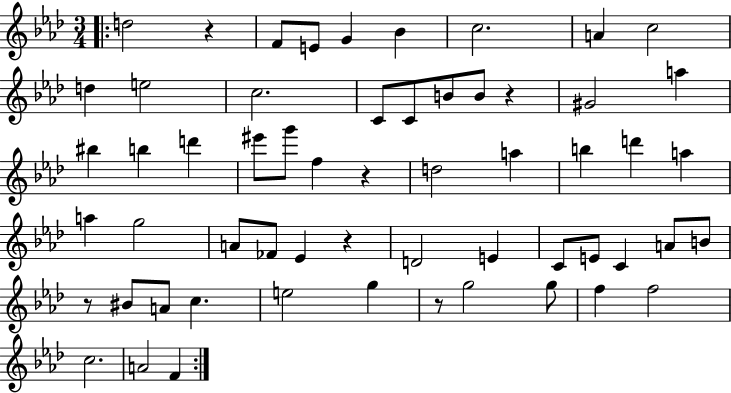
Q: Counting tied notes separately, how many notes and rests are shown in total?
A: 58